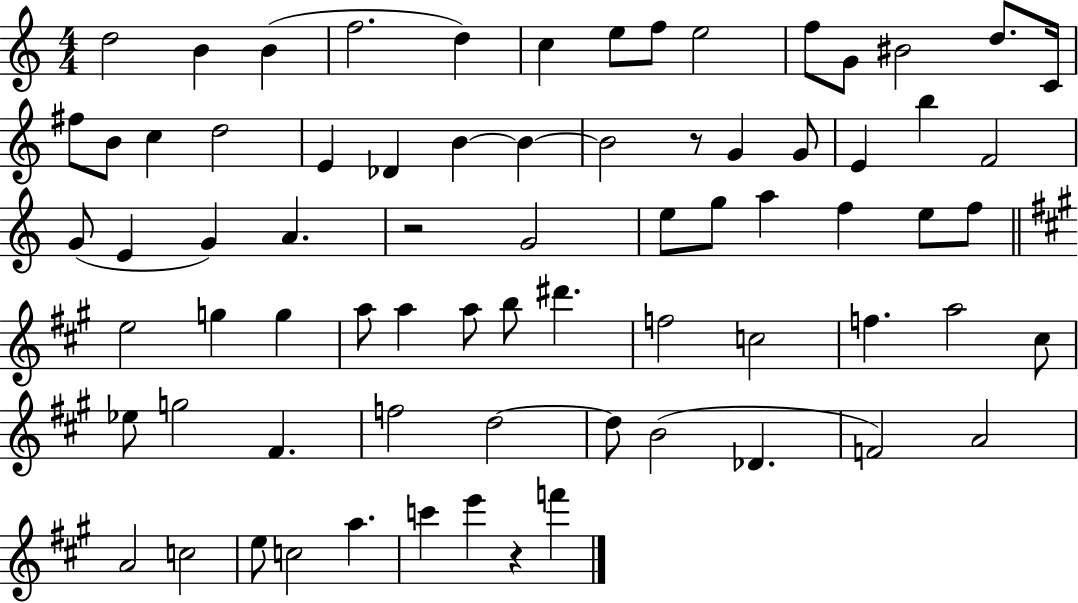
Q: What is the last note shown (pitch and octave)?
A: F6